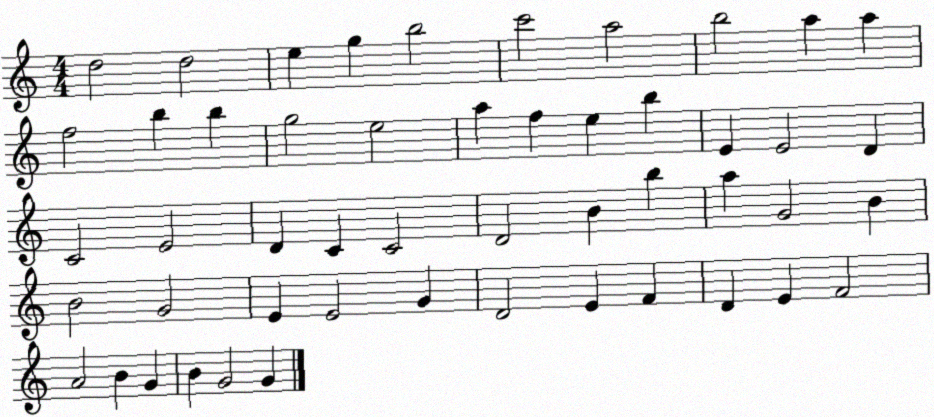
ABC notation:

X:1
T:
M:4/4
L:1/8
K:C
d4 d4 | e2 g2 b4 | c'4 a4 | b4 a2 a2 |
f4 b2 b2 | g4 e4 | a2 f2 e2 b2 | E2 E4 D2 |
C4 E4 | D2 C2 C4 | D4 B2 b2 | a2 G4 B2 |
B4 G4 | E2 E4 G2 | D4 E2 F2 | D2 E2 F4 |
A4 B2 G2 | B2 G4 G2 |]